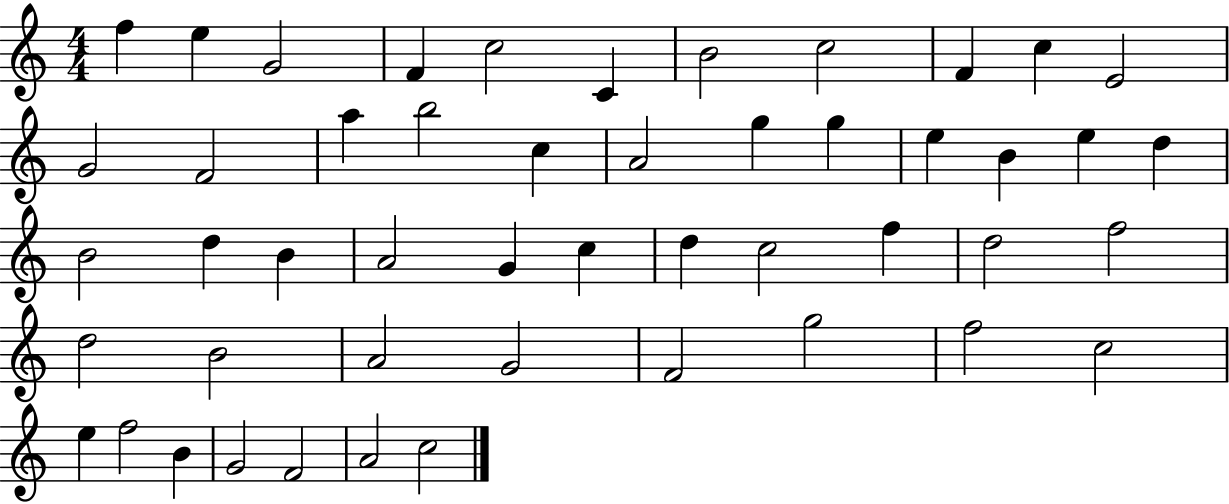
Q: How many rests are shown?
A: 0